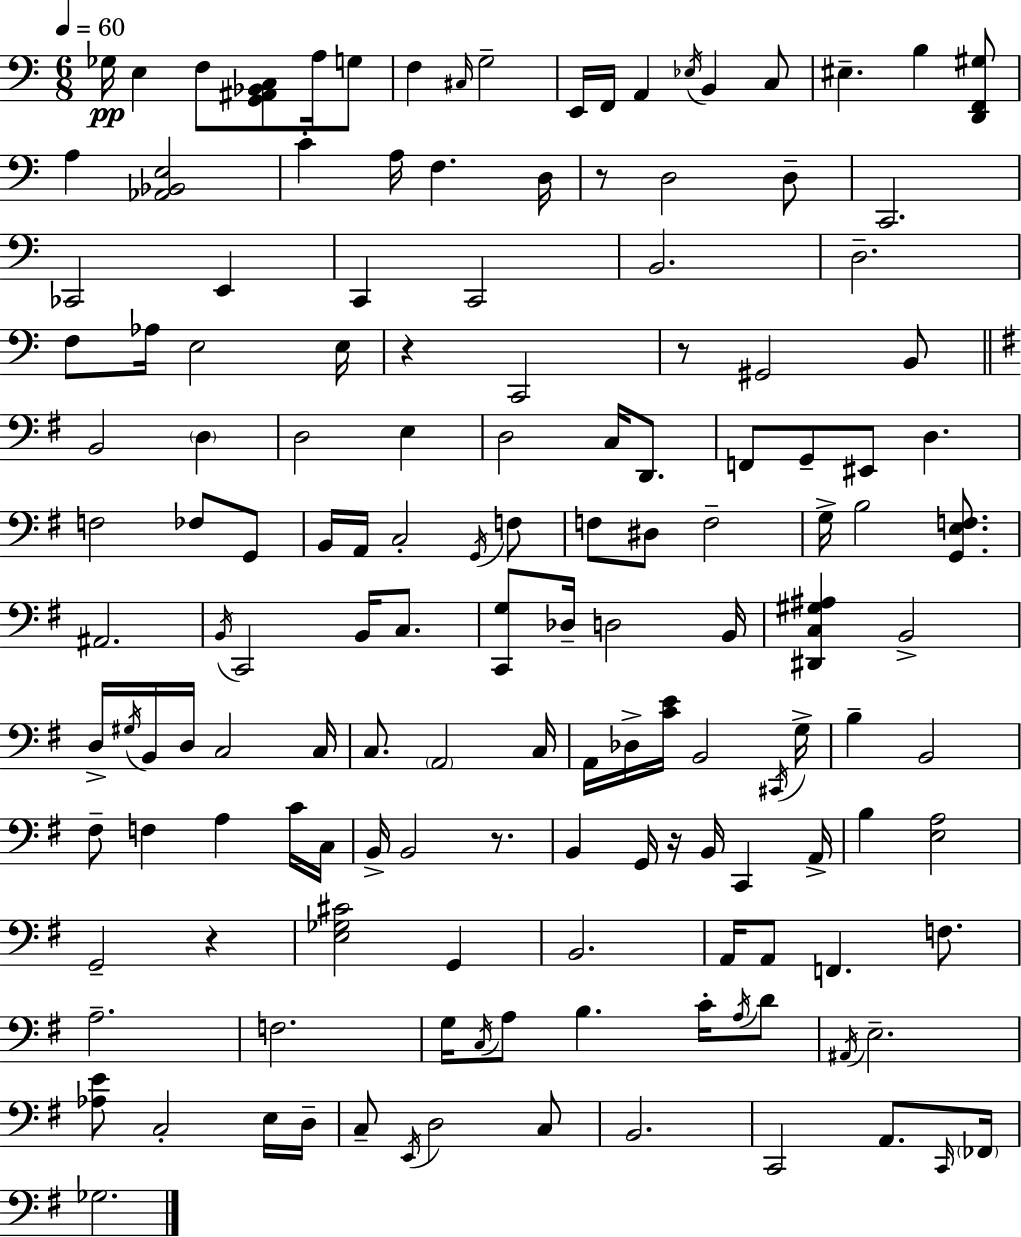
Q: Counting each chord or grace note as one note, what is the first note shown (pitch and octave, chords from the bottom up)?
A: Gb3